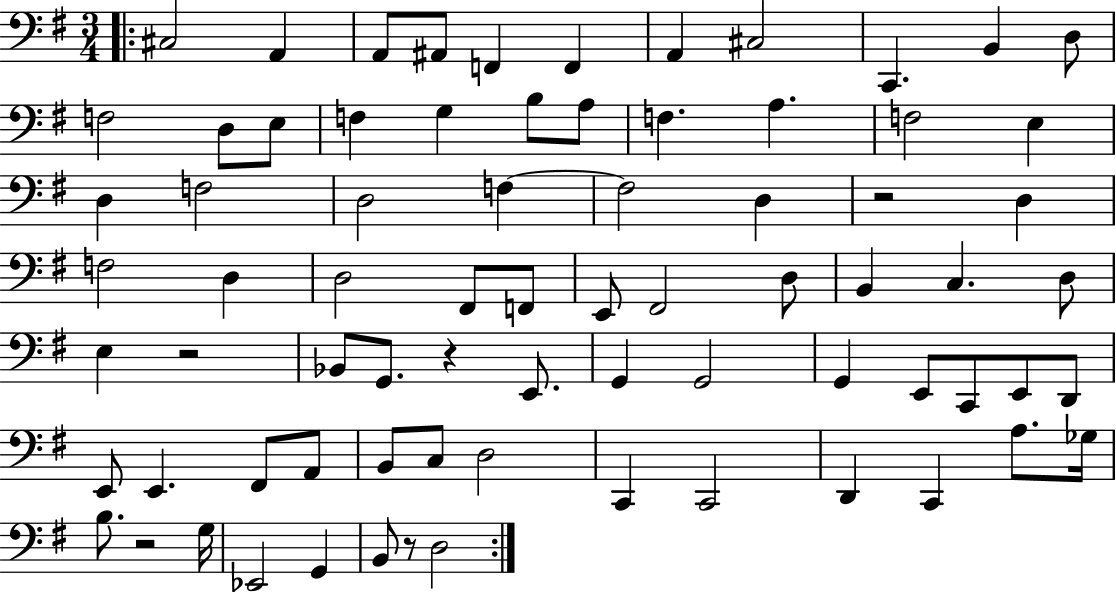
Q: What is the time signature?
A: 3/4